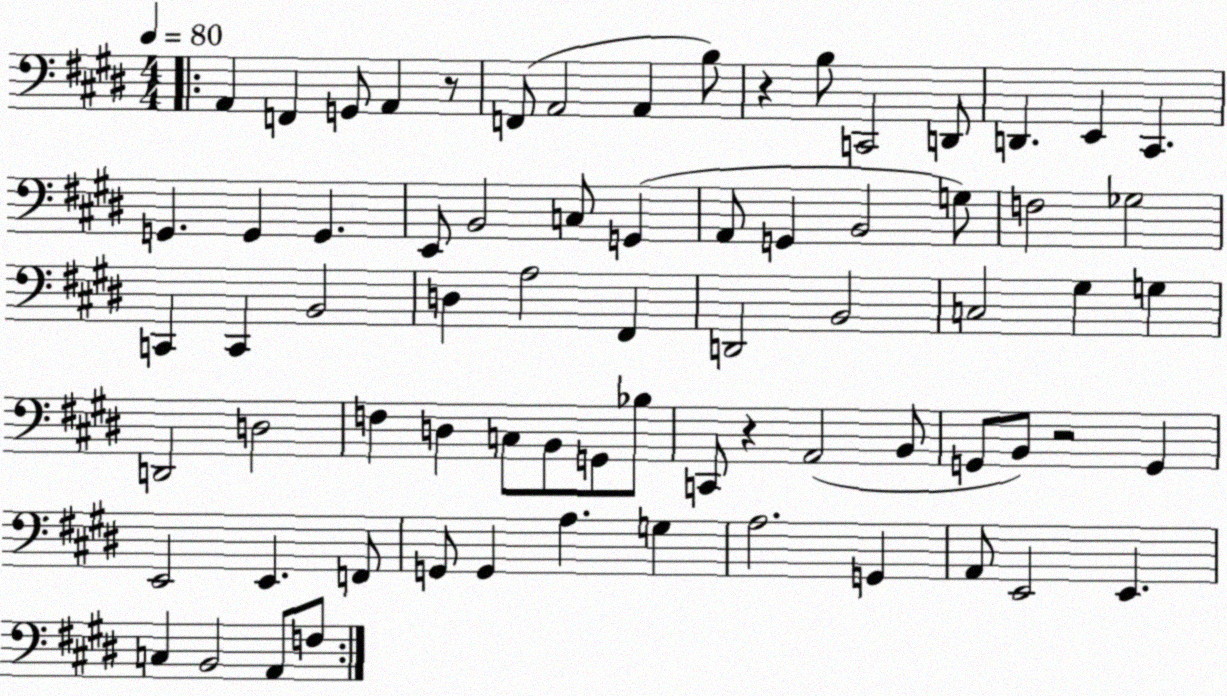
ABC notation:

X:1
T:
M:4/4
L:1/8
Q:1/4=80
K:E clef=bass
|: A,,2 =F,,2 =G,, A,,2 z | (=F,, A,,4 A,,2 B,) | z2 B, =C,,4 =D,, | =D,,3 E,,2 C,,3 |
=G,,3 =G,,2 =G,,3 | E,, B,,4 =C, (=G,,2 | A,, =G,,2 B,,4 =G,) | =F,4 _G,4 |
=C,,2 =C,,2 B,,4 | =D,2 A,4 F,,2 | =D,,4 B,,4 | =C,4 G,2 =G,2 |
=D,,4 =D,4 | =F,2 =D,2 =C, B,, =G,, _B, | =C,, z2 (A,,4 B,, | =G,, B,,) z4 =G,,2 |
E,,4 E,,3 =F,, | =G,, =G,,2 A,3 =G,2 | A,6 =G,,2 | A,, E,,4 E,,3 |
=C,2 B,,4 A,, =F, :|